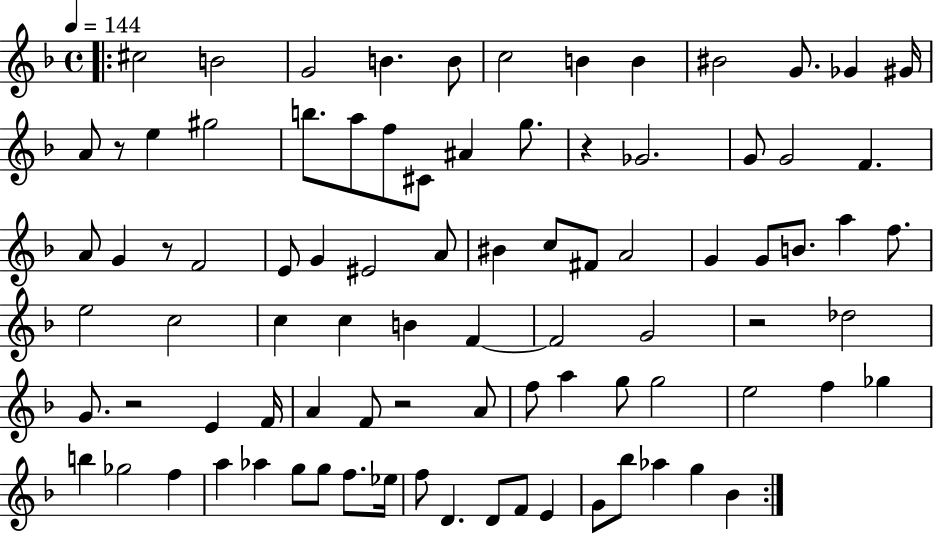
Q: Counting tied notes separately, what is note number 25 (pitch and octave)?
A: F4